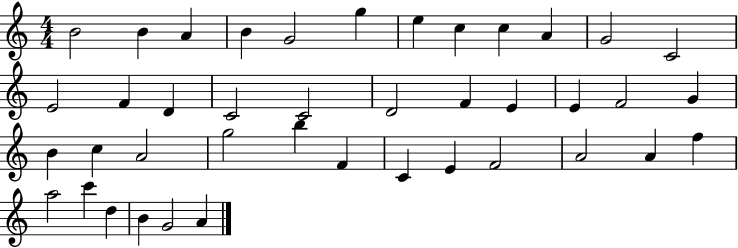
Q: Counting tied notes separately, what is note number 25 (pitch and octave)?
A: C5